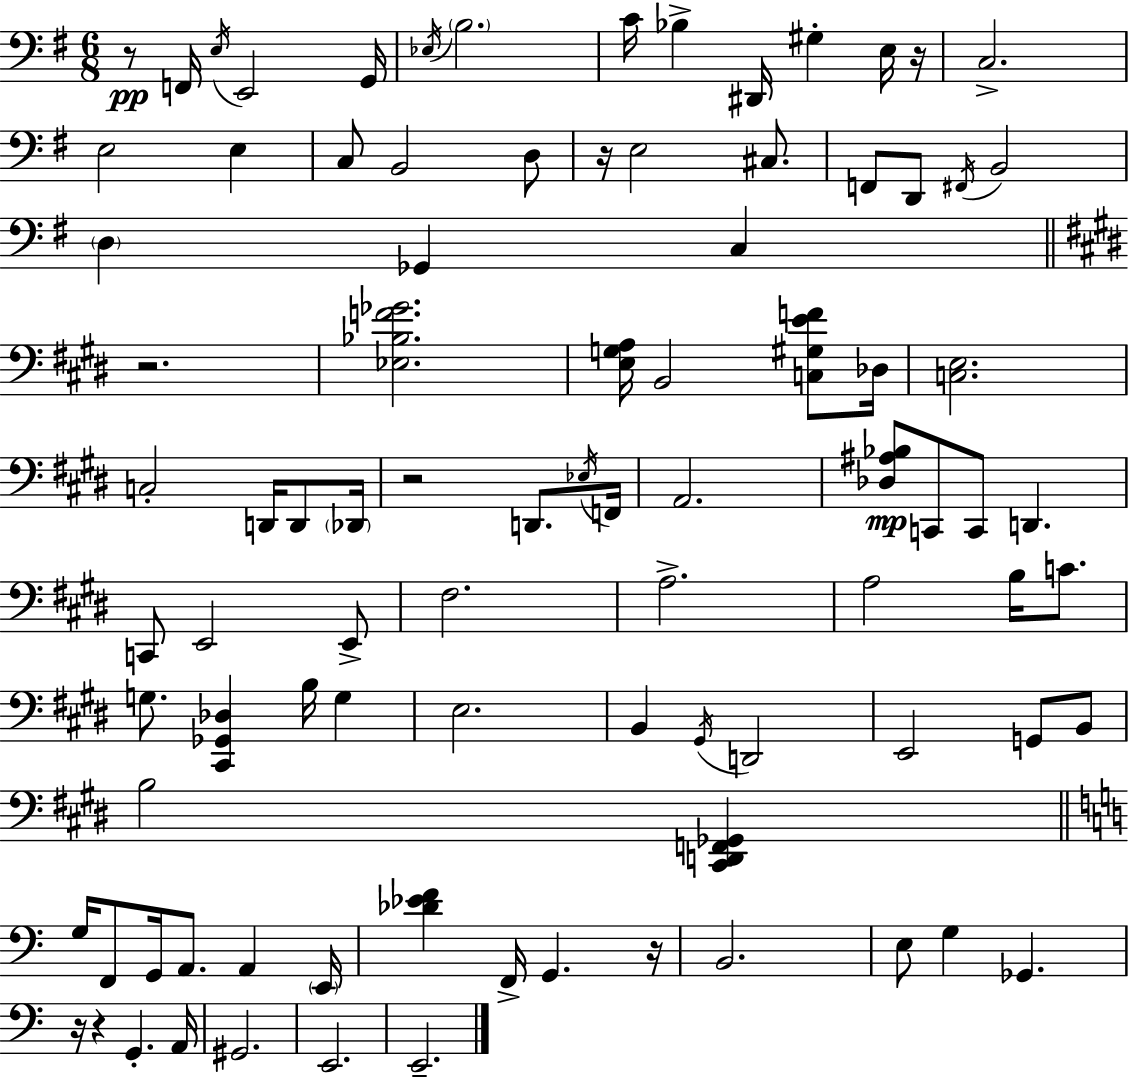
R/e F2/s {E3/s} E2/h G2/s {Eb3/s} B3/h. C4/s Bb3/q D#2/s G#3/q E3/s R/s C3/h. E3/h E3/q C3/e B2/h D3/e R/s E3/h C#3/e. F2/e D2/e {F#2/s} B2/h D3/q Gb2/q C3/q R/h. [Eb3,Bb3,F4,Gb4]/h. [E3,G3,A3]/s B2/h [C3,G#3,E4,F4]/e Db3/s [C3,E3]/h. C3/h D2/s D2/e Db2/s R/h D2/e. {Eb3/s} F2/s A2/h. [Db3,A#3,Bb3]/e C2/e C2/e D2/q. C2/e E2/h E2/e F#3/h. A3/h. A3/h B3/s C4/e. G3/e. [C#2,Gb2,Db3]/q B3/s G3/q E3/h. B2/q {G#2/s} D2/h E2/h G2/e B2/e B3/h [C#2,D2,F2,Gb2]/q G3/s F2/e G2/s A2/e. A2/q E2/s [Db4,Eb4,F4]/q F2/s G2/q. R/s B2/h. E3/e G3/q Gb2/q. R/s R/q G2/q. A2/s G#2/h. E2/h. E2/h.